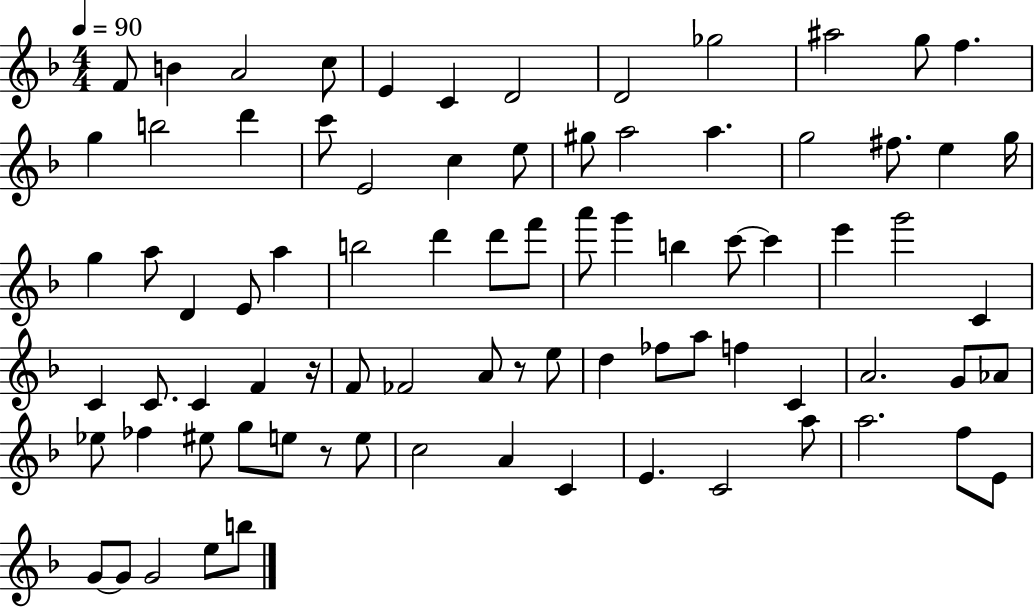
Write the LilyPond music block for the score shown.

{
  \clef treble
  \numericTimeSignature
  \time 4/4
  \key f \major
  \tempo 4 = 90
  f'8 b'4 a'2 c''8 | e'4 c'4 d'2 | d'2 ges''2 | ais''2 g''8 f''4. | \break g''4 b''2 d'''4 | c'''8 e'2 c''4 e''8 | gis''8 a''2 a''4. | g''2 fis''8. e''4 g''16 | \break g''4 a''8 d'4 e'8 a''4 | b''2 d'''4 d'''8 f'''8 | a'''8 g'''4 b''4 c'''8~ c'''4 | e'''4 g'''2 c'4 | \break c'4 c'8. c'4 f'4 r16 | f'8 fes'2 a'8 r8 e''8 | d''4 fes''8 a''8 f''4 c'4 | a'2. g'8 aes'8 | \break ees''8 fes''4 eis''8 g''8 e''8 r8 e''8 | c''2 a'4 c'4 | e'4. c'2 a''8 | a''2. f''8 e'8 | \break g'8~ g'8 g'2 e''8 b''8 | \bar "|."
}